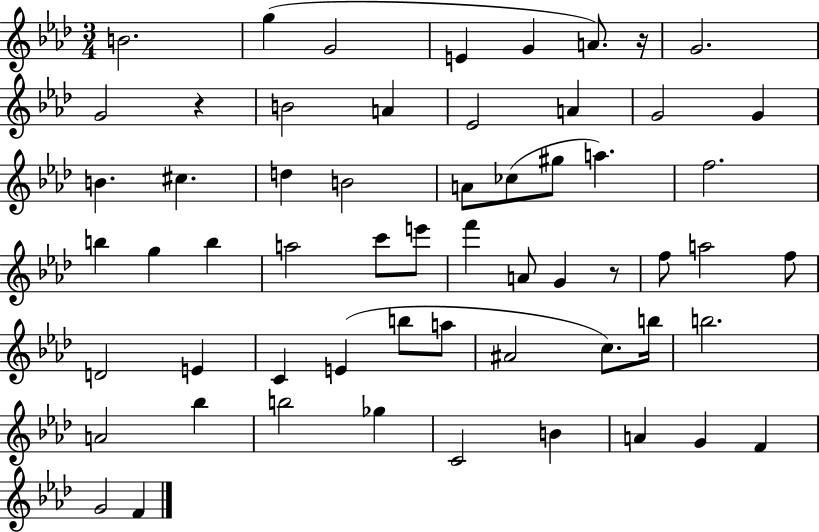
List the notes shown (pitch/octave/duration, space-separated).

B4/h. G5/q G4/h E4/q G4/q A4/e. R/s G4/h. G4/h R/q B4/h A4/q Eb4/h A4/q G4/h G4/q B4/q. C#5/q. D5/q B4/h A4/e Cb5/e G#5/e A5/q. F5/h. B5/q G5/q B5/q A5/h C6/e E6/e F6/q A4/e G4/q R/e F5/e A5/h F5/e D4/h E4/q C4/q E4/q B5/e A5/e A#4/h C5/e. B5/s B5/h. A4/h Bb5/q B5/h Gb5/q C4/h B4/q A4/q G4/q F4/q G4/h F4/q